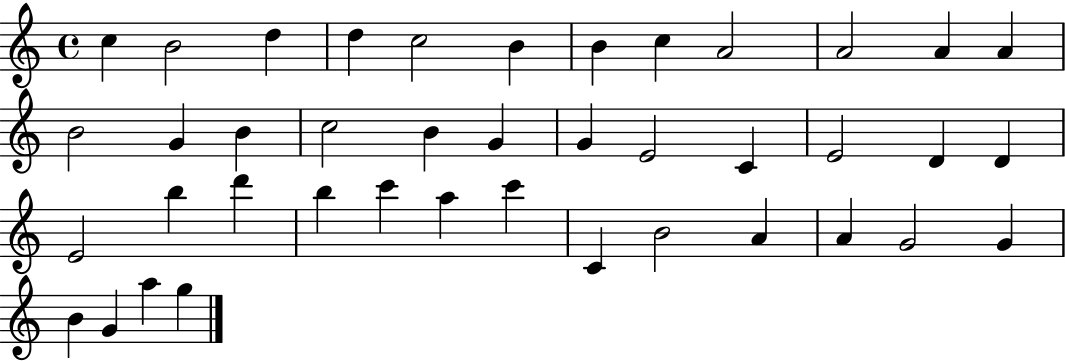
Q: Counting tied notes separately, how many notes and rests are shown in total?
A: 41